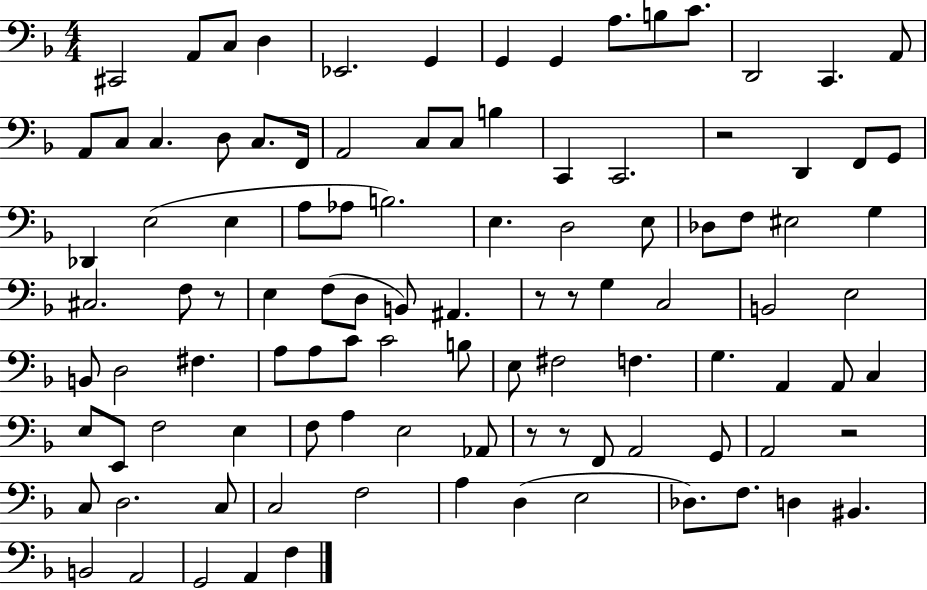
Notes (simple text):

C#2/h A2/e C3/e D3/q Eb2/h. G2/q G2/q G2/q A3/e. B3/e C4/e. D2/h C2/q. A2/e A2/e C3/e C3/q. D3/e C3/e. F2/s A2/h C3/e C3/e B3/q C2/q C2/h. R/h D2/q F2/e G2/e Db2/q E3/h E3/q A3/e Ab3/e B3/h. E3/q. D3/h E3/e Db3/e F3/e E#3/h G3/q C#3/h. F3/e R/e E3/q F3/e D3/e B2/e A#2/q. R/e R/e G3/q C3/h B2/h E3/h B2/e D3/h F#3/q. A3/e A3/e C4/e C4/h B3/e E3/e F#3/h F3/q. G3/q. A2/q A2/e C3/q E3/e E2/e F3/h E3/q F3/e A3/q E3/h Ab2/e R/e R/e F2/e A2/h G2/e A2/h R/h C3/e D3/h. C3/e C3/h F3/h A3/q D3/q E3/h Db3/e. F3/e. D3/q B#2/q. B2/h A2/h G2/h A2/q F3/q